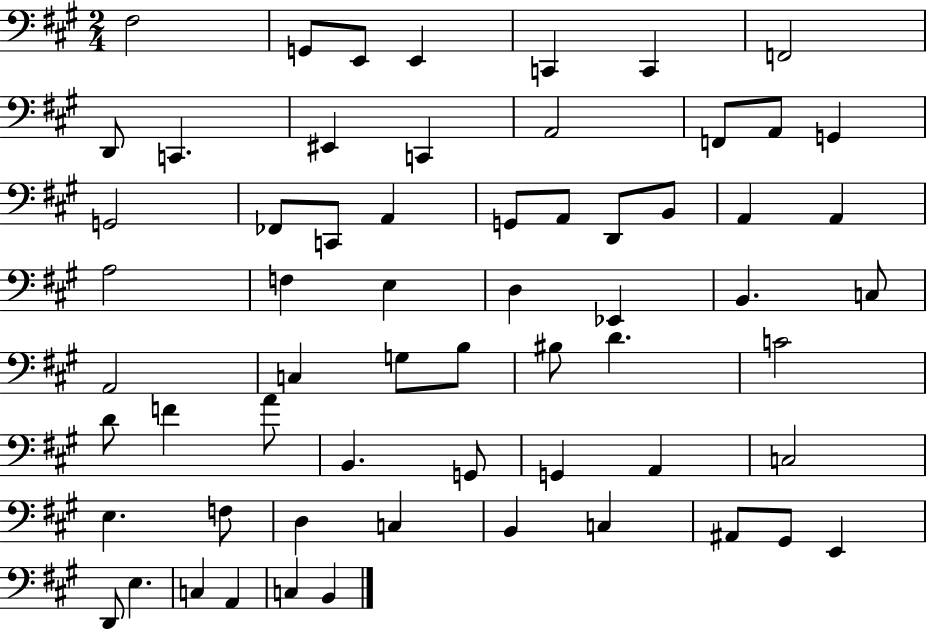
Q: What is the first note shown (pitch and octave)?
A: F#3